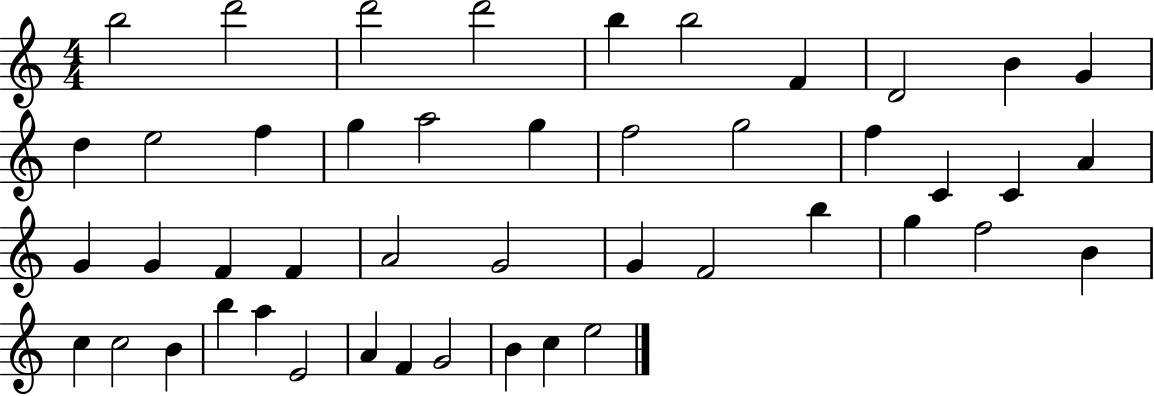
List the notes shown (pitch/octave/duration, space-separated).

B5/h D6/h D6/h D6/h B5/q B5/h F4/q D4/h B4/q G4/q D5/q E5/h F5/q G5/q A5/h G5/q F5/h G5/h F5/q C4/q C4/q A4/q G4/q G4/q F4/q F4/q A4/h G4/h G4/q F4/h B5/q G5/q F5/h B4/q C5/q C5/h B4/q B5/q A5/q E4/h A4/q F4/q G4/h B4/q C5/q E5/h